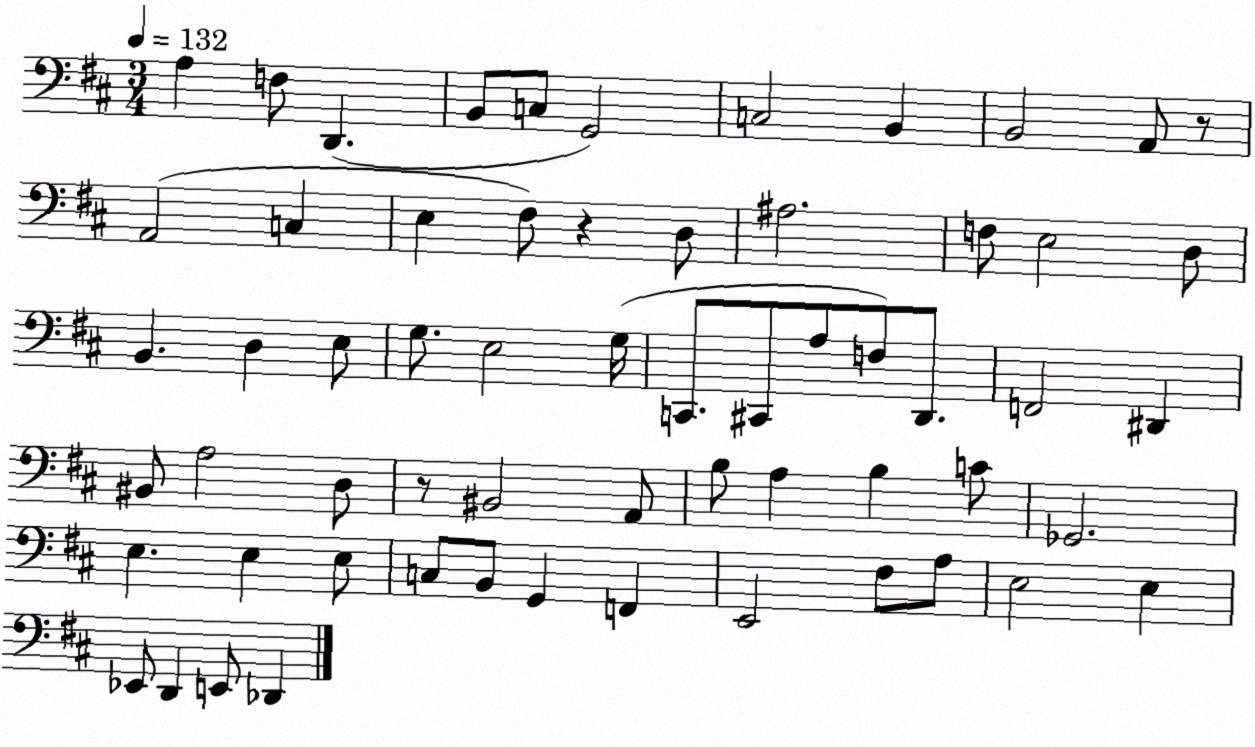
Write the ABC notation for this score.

X:1
T:
M:3/4
L:1/8
Q:1/4=132
K:D clef=bass
A,2 =F, (D,,3 | B,, =C, G,,4) | =C,4 B,,2 | B,,4 A,, z |
(A,,4 =C,2 | E,2 F,) z2 D, | ^A,6 | =F, E,4 D, |
B,,3 D,2 E, | G,3/2 E,4 (G,/2 | =C,,3/2 ^C,, A, =F,) D,,3/2 | =F,,4 ^D,,2 |
^B,, A,4 D, | z ^B,,4 A,, | B, A,2 B,2 =C | _G,,6 |
E,3 E,2 E, | =C, B,, G,,2 =F,,2 | E,,4 F, A, | E,4 E,2 |
_E,, D,,2 =E,, _D,,2 |]